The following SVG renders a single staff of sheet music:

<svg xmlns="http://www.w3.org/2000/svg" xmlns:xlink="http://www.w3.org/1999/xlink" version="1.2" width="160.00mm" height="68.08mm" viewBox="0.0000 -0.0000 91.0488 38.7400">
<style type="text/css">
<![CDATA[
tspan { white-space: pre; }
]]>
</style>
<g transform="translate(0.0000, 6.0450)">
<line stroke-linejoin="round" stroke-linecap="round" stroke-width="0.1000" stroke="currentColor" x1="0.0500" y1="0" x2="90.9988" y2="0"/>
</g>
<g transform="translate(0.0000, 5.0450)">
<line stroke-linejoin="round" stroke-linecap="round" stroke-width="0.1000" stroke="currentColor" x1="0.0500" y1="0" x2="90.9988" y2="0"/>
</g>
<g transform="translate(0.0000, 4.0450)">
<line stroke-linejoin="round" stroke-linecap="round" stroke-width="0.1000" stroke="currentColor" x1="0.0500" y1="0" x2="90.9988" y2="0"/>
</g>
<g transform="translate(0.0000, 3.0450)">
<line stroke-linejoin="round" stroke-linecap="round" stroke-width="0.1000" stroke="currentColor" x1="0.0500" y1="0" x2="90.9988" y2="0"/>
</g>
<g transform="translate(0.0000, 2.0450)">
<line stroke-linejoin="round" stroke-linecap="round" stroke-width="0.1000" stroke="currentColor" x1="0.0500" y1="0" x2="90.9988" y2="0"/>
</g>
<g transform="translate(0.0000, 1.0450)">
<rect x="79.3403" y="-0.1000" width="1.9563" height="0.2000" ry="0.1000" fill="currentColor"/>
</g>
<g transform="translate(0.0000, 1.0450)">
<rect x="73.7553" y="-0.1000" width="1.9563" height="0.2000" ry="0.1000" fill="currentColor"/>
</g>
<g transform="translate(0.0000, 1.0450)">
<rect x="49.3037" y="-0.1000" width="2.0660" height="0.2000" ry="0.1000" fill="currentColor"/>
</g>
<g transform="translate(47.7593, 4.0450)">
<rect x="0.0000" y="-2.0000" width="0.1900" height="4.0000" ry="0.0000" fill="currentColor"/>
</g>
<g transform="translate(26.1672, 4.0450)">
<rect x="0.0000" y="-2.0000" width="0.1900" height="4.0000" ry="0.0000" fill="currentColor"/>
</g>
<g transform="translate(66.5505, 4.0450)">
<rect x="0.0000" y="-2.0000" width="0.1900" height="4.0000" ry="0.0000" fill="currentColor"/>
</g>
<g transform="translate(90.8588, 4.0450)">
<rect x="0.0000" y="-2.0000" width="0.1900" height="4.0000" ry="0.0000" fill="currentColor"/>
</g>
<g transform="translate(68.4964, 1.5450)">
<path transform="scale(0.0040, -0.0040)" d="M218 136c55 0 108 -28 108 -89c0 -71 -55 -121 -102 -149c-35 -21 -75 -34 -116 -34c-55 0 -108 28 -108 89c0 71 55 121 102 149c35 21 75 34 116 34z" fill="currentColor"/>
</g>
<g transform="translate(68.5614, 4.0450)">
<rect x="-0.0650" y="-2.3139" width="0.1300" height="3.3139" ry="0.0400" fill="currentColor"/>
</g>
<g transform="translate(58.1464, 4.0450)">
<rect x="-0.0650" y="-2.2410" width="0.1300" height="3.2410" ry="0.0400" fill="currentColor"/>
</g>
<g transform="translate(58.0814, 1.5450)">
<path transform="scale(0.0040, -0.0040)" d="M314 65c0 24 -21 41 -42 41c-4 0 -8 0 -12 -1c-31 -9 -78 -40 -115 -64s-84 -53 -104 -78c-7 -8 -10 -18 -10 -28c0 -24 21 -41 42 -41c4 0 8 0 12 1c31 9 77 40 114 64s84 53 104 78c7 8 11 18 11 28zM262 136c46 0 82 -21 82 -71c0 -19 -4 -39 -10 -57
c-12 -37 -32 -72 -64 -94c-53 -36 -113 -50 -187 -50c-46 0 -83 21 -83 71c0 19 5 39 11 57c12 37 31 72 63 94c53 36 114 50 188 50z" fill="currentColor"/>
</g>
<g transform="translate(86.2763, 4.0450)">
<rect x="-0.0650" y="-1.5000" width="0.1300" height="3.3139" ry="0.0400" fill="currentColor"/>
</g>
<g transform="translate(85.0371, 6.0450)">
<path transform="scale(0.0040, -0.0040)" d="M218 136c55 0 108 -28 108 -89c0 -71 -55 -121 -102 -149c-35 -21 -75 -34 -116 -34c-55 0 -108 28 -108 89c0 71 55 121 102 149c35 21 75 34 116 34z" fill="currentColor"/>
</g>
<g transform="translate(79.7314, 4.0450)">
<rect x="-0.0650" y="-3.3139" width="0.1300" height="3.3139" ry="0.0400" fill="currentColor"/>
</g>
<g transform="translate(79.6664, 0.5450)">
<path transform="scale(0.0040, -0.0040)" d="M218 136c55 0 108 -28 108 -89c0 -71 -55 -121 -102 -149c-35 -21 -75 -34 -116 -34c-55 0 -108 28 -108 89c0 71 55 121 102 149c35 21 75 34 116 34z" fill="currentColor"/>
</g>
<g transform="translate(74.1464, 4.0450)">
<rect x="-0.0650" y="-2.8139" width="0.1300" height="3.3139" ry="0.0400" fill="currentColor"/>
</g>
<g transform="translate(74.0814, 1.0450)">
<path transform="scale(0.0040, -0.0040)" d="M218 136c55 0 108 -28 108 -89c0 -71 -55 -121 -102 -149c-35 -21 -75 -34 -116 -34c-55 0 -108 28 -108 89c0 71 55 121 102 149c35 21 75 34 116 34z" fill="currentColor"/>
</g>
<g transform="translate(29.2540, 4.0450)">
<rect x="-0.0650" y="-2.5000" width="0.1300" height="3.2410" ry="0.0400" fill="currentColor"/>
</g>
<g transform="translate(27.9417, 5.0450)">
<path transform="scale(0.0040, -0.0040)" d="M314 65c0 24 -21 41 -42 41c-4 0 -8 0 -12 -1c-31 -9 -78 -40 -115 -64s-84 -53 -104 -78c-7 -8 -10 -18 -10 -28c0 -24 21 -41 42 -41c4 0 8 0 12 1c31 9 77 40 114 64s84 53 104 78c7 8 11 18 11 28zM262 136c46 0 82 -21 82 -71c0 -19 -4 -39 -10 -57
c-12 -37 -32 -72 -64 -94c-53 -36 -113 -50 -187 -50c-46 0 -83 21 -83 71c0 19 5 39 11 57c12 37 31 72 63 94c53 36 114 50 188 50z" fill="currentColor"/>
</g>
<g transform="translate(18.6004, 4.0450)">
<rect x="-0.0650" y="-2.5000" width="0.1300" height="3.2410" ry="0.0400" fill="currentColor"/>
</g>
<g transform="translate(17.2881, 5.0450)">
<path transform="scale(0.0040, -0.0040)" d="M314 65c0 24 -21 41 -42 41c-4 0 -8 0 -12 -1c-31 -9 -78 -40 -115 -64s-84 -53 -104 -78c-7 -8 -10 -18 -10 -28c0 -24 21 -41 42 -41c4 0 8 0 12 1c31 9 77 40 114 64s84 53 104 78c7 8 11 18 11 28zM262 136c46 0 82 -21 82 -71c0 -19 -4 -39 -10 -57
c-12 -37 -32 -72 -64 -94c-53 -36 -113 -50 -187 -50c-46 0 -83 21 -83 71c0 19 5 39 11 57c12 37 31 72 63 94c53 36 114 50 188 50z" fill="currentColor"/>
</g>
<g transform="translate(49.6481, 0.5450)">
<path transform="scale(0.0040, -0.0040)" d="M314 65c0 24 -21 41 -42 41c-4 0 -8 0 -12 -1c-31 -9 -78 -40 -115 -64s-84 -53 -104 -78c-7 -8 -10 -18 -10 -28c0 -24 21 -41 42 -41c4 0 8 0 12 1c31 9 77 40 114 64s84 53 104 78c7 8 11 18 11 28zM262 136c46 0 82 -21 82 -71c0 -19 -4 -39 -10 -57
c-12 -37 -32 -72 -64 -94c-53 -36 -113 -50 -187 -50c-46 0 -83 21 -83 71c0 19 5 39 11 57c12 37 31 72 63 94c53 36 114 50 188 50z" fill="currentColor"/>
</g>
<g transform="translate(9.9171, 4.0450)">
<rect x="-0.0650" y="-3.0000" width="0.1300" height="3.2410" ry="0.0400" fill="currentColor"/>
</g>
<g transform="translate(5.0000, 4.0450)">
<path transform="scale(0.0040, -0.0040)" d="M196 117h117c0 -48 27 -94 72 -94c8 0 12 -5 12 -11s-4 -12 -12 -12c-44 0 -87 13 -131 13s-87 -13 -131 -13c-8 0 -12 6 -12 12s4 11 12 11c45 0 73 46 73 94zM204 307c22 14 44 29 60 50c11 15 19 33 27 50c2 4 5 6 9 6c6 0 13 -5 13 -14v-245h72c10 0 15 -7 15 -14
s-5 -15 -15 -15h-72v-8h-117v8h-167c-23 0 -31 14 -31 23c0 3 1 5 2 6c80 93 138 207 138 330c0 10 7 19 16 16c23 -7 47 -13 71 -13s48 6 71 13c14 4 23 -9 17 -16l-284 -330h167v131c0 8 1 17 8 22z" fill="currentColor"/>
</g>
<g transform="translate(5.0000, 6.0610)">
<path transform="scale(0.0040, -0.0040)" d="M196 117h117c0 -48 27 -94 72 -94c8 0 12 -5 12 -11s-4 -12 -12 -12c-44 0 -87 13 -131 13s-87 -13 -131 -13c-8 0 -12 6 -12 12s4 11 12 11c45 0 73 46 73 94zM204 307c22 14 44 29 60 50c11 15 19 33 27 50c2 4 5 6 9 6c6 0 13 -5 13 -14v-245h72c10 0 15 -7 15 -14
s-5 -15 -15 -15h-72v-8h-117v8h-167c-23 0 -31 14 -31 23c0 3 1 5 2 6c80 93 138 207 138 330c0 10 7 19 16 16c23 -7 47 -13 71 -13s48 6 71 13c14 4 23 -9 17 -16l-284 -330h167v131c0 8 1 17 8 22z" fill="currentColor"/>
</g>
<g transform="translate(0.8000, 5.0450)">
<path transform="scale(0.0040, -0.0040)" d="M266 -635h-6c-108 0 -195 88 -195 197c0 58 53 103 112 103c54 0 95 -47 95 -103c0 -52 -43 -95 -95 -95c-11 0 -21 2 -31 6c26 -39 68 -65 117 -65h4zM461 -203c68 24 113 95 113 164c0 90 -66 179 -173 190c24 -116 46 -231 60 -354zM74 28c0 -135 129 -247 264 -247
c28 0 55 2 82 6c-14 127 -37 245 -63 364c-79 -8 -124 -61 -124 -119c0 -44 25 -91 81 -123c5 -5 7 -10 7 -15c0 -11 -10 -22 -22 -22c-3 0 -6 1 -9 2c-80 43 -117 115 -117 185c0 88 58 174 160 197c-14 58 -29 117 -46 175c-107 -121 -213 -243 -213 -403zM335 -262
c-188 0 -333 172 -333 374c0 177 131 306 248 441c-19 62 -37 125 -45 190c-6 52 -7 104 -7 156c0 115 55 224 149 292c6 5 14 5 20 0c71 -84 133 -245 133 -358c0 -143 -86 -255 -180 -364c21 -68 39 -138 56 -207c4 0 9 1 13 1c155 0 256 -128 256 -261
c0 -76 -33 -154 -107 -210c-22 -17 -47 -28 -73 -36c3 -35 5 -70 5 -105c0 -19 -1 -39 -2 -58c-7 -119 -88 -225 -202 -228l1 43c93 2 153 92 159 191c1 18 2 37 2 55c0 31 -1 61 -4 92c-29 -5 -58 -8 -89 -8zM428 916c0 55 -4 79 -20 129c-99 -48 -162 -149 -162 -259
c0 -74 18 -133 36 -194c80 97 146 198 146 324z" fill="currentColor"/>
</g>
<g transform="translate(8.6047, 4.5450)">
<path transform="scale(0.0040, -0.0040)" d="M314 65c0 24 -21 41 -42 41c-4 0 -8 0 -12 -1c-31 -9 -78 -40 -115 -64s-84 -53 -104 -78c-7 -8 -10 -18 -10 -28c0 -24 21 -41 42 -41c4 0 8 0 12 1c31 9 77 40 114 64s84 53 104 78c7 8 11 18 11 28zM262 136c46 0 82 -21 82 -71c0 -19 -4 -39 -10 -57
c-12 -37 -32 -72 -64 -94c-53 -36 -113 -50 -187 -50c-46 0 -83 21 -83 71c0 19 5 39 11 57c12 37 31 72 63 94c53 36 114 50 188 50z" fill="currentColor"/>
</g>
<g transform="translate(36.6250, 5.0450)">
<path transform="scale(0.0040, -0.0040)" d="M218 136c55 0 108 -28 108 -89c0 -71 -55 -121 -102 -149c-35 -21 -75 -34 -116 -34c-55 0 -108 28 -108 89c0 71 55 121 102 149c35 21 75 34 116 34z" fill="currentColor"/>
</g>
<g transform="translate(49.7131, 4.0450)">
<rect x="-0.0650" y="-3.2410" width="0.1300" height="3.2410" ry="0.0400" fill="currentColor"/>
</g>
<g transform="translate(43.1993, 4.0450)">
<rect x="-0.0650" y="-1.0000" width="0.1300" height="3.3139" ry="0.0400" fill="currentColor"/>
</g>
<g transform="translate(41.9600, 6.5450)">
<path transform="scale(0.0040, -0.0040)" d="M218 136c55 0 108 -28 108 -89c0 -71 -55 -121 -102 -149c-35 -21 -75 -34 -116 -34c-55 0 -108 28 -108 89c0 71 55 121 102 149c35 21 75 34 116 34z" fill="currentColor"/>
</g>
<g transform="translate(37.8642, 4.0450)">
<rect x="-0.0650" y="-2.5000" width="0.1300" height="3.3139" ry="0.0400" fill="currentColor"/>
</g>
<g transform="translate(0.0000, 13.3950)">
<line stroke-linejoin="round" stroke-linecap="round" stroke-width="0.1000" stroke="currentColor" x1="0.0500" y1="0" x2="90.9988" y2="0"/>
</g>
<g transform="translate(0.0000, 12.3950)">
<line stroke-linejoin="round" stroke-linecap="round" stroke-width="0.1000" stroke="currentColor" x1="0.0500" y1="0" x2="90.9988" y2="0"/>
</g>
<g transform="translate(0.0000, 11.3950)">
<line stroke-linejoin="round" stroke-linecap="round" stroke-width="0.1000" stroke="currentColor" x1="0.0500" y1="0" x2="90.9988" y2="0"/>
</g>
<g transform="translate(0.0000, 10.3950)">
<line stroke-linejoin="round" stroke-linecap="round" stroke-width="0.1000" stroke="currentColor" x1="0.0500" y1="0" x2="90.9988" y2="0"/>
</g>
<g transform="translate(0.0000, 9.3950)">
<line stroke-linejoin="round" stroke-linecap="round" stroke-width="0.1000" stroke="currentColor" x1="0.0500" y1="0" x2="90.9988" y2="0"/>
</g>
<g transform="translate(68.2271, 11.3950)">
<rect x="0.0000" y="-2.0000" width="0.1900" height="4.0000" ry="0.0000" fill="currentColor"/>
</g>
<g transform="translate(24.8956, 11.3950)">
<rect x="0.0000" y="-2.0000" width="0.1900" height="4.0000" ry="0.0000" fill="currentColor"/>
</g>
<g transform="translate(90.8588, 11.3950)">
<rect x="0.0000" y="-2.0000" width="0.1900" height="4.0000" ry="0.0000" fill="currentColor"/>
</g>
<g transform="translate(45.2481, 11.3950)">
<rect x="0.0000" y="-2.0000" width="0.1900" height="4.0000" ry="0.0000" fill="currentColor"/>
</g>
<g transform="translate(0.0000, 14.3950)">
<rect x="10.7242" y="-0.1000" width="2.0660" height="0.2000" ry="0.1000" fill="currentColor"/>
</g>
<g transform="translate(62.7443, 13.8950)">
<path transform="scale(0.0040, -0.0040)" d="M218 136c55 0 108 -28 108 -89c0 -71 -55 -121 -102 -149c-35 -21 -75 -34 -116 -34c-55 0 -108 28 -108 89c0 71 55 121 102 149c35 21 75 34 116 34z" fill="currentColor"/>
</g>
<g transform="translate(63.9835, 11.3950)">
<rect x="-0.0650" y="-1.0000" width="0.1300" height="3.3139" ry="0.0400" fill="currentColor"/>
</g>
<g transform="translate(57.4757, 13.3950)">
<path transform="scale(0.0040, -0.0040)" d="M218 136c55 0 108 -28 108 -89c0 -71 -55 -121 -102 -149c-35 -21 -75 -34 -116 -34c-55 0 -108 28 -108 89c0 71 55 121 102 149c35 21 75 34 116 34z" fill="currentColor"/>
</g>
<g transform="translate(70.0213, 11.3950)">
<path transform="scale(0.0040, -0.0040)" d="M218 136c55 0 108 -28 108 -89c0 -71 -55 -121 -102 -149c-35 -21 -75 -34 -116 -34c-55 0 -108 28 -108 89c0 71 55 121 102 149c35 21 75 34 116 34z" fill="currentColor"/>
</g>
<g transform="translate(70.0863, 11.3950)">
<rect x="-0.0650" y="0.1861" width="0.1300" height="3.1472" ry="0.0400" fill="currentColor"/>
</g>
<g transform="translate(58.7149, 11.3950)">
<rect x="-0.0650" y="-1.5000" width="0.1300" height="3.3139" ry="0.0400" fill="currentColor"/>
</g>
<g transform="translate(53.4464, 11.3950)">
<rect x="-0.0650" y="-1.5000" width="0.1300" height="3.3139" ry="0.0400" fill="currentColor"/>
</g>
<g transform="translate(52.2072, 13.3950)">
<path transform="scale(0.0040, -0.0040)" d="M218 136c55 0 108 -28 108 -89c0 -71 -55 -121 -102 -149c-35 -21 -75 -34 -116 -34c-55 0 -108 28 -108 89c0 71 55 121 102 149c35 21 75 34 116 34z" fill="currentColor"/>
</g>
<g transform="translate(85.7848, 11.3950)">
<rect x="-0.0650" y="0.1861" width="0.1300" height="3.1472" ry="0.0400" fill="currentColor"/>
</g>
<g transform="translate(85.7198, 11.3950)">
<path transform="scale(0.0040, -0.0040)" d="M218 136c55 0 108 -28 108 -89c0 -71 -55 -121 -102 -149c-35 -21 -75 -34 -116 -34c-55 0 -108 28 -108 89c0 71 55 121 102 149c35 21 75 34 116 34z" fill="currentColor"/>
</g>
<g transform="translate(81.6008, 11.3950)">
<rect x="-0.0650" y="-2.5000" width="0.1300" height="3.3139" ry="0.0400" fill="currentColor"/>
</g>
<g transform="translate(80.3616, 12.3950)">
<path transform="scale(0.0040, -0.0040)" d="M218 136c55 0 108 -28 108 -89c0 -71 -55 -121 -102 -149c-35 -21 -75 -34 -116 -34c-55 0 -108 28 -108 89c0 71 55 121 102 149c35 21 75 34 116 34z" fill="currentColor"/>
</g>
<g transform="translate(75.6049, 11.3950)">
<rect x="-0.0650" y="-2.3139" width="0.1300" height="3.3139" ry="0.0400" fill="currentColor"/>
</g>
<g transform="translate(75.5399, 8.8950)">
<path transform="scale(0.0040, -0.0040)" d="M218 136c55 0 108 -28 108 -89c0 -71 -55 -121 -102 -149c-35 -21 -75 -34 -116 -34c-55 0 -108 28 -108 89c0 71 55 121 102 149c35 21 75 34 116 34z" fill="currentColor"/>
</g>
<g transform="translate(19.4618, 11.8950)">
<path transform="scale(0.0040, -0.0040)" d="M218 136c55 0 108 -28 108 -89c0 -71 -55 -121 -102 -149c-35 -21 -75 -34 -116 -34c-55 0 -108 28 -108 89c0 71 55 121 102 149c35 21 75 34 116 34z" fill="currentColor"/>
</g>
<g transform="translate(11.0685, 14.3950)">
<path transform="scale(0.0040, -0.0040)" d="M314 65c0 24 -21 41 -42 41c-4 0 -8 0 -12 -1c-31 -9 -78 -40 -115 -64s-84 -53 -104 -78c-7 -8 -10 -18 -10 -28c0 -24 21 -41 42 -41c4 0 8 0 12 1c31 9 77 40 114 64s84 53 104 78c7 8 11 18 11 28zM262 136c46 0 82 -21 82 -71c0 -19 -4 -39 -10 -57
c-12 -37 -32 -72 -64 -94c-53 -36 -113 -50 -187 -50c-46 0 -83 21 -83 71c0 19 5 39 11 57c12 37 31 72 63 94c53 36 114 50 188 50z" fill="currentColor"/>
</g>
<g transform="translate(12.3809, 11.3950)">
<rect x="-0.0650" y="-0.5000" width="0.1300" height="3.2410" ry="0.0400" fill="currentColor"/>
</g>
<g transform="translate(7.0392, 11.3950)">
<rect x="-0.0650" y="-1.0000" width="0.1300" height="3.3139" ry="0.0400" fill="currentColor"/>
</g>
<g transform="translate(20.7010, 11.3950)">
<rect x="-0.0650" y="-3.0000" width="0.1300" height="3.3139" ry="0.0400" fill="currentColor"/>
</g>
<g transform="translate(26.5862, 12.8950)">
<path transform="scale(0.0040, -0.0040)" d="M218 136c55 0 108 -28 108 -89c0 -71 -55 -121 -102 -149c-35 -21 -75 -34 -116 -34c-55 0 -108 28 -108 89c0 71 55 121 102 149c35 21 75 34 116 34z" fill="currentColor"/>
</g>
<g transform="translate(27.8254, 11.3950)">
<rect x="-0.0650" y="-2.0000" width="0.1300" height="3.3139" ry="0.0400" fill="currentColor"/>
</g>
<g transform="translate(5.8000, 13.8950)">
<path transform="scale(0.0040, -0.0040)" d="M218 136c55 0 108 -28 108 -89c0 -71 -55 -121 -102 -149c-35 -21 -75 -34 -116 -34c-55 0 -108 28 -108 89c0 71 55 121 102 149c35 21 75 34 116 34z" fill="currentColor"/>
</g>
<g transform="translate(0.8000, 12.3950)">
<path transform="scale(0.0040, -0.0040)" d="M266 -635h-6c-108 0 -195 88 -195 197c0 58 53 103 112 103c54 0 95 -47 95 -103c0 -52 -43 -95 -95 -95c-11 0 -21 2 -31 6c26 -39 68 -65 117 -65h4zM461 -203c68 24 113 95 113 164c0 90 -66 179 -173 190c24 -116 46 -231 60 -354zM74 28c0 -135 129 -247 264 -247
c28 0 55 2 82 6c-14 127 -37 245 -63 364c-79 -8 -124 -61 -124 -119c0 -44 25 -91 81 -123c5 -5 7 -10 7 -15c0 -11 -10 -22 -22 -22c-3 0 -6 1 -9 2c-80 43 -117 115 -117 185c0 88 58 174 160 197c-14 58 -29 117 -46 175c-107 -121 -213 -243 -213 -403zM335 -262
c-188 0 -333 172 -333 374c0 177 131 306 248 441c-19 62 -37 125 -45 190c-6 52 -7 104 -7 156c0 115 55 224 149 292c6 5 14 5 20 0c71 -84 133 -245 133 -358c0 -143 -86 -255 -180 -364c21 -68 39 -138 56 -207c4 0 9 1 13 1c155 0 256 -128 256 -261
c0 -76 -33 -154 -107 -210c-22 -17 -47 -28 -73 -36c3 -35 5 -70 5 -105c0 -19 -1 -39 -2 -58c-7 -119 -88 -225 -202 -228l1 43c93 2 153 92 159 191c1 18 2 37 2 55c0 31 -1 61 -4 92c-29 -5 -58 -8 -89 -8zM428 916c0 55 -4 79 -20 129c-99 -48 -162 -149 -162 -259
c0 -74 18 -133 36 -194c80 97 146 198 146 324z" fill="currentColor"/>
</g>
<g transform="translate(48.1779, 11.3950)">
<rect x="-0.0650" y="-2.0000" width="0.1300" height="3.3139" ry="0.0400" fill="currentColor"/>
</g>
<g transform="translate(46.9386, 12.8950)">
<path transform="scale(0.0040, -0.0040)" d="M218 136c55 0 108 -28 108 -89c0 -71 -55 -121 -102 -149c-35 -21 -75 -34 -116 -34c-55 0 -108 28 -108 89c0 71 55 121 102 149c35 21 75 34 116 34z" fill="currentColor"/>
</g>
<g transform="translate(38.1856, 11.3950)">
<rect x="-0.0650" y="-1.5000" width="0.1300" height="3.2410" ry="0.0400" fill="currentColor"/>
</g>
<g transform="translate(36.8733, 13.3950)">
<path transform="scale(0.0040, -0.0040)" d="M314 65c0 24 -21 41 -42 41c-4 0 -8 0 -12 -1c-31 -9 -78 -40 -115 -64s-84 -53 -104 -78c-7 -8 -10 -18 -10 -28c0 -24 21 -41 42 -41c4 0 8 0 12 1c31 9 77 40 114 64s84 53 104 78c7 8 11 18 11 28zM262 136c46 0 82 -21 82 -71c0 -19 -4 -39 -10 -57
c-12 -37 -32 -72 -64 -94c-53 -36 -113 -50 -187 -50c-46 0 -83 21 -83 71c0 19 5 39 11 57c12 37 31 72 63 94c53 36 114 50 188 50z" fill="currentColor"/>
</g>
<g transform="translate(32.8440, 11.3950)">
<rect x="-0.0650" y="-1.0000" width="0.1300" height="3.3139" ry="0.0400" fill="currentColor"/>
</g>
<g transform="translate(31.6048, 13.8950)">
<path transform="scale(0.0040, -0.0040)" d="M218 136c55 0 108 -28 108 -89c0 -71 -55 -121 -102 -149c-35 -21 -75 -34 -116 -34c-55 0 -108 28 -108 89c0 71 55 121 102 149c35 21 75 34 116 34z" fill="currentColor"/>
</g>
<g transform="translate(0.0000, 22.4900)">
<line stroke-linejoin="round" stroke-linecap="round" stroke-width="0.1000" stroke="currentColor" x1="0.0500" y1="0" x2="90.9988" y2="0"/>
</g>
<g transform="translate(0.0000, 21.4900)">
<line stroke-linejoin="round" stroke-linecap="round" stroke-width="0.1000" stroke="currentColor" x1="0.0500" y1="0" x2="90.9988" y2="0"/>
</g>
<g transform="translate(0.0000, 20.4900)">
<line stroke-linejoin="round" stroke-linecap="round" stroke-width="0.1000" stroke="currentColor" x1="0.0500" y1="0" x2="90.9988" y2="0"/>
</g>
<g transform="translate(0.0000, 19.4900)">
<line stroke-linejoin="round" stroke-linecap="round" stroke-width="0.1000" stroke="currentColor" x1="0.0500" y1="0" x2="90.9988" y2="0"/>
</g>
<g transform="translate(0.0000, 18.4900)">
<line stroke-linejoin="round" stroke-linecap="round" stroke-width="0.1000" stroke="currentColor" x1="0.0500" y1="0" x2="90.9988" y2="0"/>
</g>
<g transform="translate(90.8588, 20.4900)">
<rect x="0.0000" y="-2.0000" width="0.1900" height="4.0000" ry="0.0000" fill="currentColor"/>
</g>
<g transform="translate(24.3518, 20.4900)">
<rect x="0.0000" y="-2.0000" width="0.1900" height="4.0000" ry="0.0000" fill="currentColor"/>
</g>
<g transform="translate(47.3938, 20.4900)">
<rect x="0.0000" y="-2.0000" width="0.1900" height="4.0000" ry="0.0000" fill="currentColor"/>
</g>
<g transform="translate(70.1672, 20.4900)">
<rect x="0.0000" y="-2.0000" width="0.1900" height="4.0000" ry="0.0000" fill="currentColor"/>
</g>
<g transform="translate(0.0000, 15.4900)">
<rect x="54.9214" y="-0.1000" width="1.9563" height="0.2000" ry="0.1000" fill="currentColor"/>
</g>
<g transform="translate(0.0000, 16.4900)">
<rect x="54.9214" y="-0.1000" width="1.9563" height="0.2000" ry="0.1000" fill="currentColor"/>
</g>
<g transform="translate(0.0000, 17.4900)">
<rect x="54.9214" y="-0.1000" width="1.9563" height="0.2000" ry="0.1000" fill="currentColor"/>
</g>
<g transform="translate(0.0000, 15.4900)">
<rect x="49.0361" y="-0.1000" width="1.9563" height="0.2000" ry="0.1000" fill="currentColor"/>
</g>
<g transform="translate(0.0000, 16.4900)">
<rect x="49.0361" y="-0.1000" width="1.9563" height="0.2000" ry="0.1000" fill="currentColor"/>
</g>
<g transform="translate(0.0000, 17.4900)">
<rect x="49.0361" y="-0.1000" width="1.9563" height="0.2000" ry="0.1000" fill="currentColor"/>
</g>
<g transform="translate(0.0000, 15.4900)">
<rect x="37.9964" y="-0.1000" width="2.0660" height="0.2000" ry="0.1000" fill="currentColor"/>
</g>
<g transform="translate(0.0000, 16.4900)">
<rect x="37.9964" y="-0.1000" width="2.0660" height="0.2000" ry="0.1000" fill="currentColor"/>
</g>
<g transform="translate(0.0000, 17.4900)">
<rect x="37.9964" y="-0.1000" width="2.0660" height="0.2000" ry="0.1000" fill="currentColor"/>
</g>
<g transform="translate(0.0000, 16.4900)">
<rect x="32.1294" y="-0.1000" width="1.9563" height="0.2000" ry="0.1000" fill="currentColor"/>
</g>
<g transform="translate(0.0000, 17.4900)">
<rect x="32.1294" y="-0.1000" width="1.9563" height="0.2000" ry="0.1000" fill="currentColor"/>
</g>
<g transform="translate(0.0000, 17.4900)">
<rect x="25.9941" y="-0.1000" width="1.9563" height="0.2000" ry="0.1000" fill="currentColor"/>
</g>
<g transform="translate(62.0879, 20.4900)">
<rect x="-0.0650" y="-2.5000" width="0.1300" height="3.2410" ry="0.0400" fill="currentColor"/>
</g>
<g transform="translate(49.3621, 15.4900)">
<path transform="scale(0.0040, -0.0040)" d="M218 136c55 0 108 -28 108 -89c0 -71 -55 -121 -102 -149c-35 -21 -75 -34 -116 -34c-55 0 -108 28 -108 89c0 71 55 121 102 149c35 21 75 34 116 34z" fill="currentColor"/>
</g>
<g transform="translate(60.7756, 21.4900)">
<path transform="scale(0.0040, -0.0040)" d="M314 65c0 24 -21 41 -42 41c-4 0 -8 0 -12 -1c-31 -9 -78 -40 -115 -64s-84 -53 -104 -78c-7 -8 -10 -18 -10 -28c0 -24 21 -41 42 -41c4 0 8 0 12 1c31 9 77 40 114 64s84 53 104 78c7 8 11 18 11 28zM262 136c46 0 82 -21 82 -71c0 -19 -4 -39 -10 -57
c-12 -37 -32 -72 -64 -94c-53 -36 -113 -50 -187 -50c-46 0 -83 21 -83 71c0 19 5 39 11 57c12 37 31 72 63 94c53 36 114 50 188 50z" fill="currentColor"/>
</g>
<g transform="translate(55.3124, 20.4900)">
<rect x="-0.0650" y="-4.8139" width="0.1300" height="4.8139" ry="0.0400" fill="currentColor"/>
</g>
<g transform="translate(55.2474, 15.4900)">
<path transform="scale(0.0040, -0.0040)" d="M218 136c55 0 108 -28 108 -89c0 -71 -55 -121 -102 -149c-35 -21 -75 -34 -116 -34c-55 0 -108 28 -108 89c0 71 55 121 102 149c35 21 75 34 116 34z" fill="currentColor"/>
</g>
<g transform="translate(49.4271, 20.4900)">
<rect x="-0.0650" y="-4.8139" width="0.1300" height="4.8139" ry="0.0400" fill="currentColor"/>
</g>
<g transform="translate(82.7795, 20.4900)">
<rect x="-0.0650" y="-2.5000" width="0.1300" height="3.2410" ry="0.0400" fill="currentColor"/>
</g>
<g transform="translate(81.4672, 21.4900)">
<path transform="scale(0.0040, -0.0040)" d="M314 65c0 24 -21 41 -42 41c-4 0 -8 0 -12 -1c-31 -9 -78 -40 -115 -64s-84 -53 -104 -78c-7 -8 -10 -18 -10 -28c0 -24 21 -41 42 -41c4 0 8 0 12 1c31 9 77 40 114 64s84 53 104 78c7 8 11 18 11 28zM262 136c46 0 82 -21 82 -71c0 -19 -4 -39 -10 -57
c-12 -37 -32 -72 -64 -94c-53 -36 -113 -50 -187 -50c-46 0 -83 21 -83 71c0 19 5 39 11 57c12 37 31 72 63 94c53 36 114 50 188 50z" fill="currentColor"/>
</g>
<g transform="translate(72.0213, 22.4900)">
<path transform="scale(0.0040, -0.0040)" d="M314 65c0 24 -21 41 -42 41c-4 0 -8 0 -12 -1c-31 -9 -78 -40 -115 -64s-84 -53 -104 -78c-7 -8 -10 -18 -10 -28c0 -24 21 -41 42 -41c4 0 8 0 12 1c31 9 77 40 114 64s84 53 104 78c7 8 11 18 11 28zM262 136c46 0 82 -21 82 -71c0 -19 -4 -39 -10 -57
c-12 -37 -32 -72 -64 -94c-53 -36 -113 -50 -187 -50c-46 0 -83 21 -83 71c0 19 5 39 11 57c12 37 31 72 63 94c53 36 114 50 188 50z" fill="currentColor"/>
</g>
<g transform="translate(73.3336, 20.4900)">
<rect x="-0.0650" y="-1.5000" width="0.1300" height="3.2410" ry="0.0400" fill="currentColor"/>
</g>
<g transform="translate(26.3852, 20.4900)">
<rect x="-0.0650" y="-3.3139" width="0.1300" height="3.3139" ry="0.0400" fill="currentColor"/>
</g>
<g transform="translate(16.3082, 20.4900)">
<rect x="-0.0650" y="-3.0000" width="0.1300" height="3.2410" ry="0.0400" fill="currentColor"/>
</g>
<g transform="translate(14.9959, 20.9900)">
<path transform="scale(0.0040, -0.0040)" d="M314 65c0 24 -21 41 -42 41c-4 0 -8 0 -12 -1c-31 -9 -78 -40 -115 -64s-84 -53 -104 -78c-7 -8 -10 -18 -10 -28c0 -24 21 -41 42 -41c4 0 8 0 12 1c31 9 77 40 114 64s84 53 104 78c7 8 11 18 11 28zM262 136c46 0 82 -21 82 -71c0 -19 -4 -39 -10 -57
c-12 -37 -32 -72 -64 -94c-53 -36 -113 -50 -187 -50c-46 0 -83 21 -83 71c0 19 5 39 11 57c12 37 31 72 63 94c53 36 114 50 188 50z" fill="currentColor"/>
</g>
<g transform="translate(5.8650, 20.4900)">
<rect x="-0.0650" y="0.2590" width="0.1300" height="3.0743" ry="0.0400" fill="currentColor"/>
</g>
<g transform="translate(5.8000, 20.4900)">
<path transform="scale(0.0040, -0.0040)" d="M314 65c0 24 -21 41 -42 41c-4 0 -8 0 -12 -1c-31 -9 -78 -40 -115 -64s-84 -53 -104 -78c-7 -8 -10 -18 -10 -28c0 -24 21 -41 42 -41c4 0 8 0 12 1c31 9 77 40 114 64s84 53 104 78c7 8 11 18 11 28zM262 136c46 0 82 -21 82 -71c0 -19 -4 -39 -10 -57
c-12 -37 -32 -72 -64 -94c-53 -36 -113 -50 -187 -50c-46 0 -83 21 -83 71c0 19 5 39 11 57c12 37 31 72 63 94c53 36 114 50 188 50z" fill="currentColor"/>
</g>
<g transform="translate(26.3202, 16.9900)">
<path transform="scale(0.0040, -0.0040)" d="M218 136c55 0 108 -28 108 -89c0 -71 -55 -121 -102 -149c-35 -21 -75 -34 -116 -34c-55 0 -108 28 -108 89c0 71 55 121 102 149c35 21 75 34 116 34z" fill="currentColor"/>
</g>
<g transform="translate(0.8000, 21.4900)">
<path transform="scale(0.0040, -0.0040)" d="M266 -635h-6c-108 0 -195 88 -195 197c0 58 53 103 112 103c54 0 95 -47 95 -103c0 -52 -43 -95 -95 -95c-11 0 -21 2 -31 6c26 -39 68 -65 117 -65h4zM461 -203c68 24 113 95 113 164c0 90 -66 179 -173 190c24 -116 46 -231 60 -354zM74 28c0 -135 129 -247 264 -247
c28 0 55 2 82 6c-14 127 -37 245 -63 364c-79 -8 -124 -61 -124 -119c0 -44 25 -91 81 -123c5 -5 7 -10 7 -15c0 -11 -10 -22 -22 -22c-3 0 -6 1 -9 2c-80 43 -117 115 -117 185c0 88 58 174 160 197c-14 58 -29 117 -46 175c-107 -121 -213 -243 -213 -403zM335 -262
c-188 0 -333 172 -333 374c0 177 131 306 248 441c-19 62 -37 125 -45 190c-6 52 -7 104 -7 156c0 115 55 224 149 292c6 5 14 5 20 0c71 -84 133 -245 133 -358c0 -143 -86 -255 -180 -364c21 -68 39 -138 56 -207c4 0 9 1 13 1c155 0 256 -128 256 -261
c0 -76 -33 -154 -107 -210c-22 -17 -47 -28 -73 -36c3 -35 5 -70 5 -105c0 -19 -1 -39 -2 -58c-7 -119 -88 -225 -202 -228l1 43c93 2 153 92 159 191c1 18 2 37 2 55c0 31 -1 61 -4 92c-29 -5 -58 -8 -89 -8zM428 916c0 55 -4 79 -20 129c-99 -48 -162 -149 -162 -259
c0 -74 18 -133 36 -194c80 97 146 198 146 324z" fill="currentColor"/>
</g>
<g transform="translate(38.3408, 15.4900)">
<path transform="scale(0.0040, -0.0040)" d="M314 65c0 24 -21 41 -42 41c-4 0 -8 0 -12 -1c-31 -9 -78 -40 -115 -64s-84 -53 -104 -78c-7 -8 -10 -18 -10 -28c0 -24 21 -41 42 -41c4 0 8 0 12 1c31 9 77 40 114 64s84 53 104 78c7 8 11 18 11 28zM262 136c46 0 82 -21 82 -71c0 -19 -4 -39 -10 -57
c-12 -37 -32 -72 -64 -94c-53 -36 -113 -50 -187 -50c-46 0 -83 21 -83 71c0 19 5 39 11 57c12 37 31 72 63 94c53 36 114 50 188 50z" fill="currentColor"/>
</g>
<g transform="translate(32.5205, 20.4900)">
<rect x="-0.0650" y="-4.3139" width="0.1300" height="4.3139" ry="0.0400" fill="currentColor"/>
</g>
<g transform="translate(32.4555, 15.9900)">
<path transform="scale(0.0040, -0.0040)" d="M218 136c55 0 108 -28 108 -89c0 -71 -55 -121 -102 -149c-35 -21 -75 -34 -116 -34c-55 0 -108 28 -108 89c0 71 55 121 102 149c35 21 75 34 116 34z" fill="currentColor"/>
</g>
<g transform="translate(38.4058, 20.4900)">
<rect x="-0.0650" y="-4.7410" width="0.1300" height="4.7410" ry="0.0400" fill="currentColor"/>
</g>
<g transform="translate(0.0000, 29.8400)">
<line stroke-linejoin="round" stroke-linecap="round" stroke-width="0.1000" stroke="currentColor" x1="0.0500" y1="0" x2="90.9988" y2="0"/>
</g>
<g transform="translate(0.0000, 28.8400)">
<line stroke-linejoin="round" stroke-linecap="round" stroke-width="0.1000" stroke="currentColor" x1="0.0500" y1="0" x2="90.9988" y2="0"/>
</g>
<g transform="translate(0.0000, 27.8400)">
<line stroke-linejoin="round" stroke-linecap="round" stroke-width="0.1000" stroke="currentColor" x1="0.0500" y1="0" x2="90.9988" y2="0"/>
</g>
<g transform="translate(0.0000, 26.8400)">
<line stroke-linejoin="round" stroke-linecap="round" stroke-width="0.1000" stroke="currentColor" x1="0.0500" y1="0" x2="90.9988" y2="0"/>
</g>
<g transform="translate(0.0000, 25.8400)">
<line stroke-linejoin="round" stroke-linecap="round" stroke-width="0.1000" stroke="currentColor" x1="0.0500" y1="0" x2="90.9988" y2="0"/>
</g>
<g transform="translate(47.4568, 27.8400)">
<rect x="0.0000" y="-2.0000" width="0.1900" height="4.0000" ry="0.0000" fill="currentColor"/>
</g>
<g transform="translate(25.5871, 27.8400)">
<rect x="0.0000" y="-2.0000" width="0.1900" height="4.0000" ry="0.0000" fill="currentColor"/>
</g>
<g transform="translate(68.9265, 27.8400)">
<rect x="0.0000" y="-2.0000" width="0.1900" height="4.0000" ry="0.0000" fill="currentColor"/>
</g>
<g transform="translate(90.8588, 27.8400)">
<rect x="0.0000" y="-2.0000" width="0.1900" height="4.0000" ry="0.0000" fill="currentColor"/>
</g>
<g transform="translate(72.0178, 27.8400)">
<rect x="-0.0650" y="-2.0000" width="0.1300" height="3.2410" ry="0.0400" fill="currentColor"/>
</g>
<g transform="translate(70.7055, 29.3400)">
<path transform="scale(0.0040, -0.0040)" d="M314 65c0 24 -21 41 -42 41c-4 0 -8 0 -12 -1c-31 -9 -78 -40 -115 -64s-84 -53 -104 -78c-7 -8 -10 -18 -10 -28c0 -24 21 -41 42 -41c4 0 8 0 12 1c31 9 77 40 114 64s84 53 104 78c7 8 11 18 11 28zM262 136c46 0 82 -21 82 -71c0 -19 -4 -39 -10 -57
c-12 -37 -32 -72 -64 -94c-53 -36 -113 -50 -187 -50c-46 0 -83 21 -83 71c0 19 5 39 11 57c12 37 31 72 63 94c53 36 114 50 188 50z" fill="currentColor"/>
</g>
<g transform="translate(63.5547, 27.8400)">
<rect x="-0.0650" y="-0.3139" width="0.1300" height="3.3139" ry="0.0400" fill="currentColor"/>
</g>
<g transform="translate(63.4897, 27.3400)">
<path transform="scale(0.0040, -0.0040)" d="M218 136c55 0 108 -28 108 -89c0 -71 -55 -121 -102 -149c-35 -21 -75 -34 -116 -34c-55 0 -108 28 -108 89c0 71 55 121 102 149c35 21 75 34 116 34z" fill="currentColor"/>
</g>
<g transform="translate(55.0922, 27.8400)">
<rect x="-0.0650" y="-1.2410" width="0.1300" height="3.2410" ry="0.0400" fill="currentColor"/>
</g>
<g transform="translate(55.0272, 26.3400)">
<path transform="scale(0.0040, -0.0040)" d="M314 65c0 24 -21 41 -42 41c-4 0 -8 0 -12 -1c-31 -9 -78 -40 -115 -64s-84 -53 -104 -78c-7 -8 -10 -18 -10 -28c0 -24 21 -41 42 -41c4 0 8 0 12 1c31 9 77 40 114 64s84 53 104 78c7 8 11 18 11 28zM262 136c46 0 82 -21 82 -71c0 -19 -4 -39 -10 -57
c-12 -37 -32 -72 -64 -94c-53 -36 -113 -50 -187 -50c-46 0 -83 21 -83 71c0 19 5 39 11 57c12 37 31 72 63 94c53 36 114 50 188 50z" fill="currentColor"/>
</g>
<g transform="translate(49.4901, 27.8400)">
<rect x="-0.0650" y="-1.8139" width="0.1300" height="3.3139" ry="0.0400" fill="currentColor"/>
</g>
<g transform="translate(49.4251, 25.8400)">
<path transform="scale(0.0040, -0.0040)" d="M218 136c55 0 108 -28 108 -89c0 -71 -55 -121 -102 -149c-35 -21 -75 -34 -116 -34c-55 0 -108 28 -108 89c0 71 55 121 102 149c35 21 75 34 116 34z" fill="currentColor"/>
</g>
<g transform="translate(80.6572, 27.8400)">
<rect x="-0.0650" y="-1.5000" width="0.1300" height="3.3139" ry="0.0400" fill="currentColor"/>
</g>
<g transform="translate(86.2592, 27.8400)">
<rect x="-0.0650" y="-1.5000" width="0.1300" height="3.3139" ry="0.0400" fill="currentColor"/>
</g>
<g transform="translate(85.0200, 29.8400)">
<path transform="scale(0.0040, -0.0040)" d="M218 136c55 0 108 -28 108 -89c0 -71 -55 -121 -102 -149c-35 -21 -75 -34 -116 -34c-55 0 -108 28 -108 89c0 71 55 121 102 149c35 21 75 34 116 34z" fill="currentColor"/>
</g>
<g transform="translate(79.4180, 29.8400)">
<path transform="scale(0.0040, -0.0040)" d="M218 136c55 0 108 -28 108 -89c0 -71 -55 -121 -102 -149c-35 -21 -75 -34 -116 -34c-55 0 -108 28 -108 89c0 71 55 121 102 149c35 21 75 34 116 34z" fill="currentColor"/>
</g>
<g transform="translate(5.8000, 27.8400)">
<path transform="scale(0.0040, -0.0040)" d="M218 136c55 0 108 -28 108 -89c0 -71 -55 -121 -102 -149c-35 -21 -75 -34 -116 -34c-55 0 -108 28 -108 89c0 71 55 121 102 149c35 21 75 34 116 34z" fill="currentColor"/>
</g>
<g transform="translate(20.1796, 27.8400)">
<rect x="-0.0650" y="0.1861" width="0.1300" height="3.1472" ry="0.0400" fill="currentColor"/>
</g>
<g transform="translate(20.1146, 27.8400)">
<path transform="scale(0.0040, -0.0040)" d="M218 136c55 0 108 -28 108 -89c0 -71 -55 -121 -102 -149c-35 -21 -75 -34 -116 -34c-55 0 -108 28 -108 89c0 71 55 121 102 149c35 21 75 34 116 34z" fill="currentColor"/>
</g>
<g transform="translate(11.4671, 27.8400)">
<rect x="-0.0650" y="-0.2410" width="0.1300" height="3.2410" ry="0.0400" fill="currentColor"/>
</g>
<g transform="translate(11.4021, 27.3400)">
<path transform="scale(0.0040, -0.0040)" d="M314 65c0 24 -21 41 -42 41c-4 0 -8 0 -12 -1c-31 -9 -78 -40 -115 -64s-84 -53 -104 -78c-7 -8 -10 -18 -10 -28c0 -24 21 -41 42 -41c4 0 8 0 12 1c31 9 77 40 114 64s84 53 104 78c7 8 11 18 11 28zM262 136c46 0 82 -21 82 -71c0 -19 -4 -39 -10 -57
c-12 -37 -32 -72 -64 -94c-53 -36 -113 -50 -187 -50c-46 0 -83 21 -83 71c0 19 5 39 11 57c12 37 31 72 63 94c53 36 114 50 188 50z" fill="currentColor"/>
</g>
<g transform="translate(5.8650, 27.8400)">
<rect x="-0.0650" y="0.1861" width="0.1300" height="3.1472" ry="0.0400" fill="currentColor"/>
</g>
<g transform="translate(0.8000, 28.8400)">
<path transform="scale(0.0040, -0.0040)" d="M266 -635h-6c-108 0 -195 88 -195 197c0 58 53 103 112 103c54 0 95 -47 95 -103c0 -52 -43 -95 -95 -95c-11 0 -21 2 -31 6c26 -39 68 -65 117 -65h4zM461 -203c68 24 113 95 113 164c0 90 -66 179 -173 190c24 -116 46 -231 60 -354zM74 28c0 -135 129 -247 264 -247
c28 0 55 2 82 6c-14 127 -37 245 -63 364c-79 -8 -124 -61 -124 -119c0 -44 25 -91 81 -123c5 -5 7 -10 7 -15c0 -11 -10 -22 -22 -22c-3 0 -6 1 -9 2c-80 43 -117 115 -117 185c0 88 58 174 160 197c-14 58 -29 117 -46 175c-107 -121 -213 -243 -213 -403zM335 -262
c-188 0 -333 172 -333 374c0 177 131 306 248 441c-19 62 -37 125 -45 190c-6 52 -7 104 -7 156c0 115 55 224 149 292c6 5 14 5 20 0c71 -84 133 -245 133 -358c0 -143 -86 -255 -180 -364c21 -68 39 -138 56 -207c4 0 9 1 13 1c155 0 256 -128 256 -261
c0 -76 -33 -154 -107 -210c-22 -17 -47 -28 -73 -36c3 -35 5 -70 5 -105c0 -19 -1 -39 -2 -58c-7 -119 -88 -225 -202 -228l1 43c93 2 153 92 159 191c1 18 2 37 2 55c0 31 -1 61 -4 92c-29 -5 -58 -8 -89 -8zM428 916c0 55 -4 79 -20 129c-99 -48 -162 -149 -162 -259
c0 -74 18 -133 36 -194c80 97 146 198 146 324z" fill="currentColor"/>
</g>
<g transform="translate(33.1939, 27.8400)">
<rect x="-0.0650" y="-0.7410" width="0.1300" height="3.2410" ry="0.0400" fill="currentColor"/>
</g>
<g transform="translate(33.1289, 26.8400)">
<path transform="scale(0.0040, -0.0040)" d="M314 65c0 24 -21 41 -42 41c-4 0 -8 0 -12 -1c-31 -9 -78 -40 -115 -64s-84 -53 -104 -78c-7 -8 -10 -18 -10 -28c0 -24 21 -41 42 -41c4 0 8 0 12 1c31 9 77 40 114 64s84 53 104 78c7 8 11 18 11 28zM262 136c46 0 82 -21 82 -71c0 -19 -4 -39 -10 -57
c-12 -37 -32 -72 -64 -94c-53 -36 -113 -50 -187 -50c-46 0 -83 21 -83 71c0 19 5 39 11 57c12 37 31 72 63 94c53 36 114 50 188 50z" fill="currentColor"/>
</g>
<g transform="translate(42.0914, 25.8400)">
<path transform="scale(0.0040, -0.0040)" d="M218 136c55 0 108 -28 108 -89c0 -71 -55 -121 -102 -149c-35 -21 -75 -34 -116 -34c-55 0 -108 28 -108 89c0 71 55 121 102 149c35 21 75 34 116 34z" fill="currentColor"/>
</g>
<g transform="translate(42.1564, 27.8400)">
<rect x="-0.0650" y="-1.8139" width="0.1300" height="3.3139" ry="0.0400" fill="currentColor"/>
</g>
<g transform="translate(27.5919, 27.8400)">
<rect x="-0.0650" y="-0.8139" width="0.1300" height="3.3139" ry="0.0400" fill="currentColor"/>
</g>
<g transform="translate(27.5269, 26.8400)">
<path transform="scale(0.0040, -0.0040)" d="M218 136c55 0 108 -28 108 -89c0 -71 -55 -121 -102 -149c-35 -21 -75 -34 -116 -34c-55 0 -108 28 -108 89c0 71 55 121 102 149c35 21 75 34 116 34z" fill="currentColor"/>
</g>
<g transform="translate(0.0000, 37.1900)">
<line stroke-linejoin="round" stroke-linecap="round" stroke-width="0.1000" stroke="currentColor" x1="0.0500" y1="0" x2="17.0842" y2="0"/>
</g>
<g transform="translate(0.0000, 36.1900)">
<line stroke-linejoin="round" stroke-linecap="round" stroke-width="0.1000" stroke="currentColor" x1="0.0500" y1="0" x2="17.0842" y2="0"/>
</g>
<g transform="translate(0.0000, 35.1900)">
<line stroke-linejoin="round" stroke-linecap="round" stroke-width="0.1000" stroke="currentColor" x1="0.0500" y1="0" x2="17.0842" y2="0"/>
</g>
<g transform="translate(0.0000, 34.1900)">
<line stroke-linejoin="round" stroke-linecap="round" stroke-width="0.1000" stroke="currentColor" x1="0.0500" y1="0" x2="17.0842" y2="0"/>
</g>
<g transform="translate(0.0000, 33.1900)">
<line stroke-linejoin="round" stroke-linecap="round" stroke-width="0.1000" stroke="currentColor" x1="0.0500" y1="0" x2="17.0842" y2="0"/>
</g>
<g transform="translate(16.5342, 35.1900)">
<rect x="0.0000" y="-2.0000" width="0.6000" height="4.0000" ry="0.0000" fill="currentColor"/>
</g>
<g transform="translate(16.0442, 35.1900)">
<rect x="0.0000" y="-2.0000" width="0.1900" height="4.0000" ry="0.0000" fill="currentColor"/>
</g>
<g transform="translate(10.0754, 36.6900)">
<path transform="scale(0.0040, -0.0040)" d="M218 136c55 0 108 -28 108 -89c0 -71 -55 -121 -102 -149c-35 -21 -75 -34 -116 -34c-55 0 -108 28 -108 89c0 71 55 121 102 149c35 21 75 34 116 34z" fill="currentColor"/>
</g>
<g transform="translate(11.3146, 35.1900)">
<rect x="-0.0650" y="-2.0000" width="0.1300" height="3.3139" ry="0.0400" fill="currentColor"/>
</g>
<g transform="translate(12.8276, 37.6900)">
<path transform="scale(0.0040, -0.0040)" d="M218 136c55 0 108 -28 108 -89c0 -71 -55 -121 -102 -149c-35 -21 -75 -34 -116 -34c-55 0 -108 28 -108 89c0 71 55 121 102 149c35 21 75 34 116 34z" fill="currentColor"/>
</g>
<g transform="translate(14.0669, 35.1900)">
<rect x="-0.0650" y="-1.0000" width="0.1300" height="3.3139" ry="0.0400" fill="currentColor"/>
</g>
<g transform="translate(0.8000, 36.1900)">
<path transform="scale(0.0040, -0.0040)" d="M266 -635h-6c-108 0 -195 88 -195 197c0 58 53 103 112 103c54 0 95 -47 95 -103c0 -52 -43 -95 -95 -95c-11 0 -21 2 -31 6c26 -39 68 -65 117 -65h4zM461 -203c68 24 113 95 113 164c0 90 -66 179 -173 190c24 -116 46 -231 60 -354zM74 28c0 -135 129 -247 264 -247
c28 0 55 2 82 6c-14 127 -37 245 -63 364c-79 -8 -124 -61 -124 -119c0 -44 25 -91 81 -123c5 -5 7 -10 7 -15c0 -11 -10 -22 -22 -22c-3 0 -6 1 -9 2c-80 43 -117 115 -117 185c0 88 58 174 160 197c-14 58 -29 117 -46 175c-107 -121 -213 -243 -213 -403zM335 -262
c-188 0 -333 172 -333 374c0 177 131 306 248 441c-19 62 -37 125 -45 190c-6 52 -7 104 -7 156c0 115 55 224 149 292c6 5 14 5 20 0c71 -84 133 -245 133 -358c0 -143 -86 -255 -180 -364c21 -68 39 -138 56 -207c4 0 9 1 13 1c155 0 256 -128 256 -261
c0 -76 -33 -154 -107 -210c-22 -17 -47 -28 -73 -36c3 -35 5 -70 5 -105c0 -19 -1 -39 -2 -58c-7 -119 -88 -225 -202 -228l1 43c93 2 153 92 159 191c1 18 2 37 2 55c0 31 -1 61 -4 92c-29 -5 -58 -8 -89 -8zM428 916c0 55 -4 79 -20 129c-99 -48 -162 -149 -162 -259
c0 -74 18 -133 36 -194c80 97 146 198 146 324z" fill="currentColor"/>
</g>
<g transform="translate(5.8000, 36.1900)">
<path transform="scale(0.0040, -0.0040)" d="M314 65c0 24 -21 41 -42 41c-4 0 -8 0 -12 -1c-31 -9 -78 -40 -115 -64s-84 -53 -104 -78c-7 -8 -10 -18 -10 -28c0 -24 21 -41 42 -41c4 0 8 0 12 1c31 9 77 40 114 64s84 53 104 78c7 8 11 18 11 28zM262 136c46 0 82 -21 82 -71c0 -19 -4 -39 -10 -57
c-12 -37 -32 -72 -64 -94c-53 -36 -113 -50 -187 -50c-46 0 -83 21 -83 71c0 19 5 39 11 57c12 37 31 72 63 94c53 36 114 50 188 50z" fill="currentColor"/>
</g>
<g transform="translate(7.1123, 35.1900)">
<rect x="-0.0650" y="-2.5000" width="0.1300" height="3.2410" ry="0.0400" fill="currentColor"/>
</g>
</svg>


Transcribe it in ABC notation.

X:1
T:
M:4/4
L:1/8
K:C
A4 G4 | G4 G2 D2 | b4 g4 | g2 a2 b2 E2 |
D2 C4 A2 | F2 D2 E4 | F2 E2 E2 D2 | B2 g2 G2 B2 |
B4 A4 | b2 d'2 e'4 | e'2 e'2 G4 | E4 G4 |
B2 c4 B2 | d2 d4 f2 | f2 e4 c2 | F4 E2 E2 |
G4 F2 D2 |]